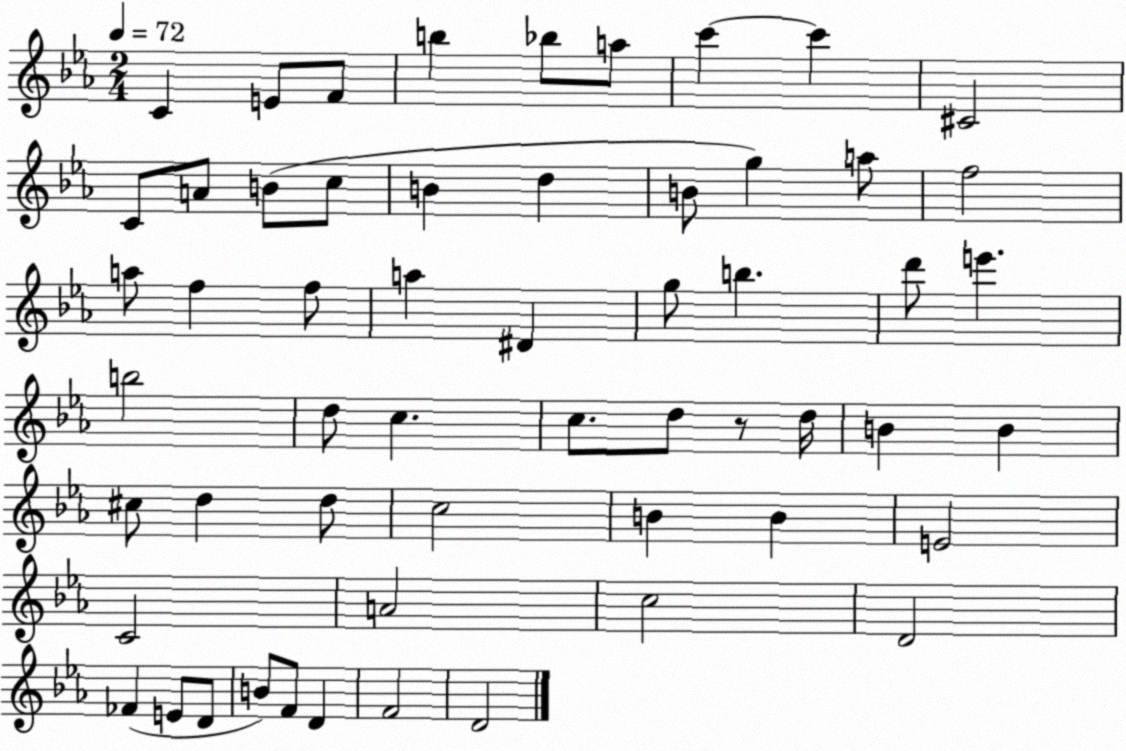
X:1
T:
M:2/4
L:1/8
Q:1/4=72
K:Eb
C2 =E F | =b2 _b =a | c'2- c'2 | ^C4 |
C =A (=B c | =B2 d2 | =B g2) =a | f4 |
=a f2 f | =a2 ^D2 | g =b3 | d' =e'3 |
=b4 | d c3 | c3/2 d z d/2 | =B2 =B2 |
^c d2 d | c4 | =B2 =B2 | =E4 |
C4 | =A4 | c4 | D4 |
(_F2 =E D | =B) F D2 | F4 | D4 |]